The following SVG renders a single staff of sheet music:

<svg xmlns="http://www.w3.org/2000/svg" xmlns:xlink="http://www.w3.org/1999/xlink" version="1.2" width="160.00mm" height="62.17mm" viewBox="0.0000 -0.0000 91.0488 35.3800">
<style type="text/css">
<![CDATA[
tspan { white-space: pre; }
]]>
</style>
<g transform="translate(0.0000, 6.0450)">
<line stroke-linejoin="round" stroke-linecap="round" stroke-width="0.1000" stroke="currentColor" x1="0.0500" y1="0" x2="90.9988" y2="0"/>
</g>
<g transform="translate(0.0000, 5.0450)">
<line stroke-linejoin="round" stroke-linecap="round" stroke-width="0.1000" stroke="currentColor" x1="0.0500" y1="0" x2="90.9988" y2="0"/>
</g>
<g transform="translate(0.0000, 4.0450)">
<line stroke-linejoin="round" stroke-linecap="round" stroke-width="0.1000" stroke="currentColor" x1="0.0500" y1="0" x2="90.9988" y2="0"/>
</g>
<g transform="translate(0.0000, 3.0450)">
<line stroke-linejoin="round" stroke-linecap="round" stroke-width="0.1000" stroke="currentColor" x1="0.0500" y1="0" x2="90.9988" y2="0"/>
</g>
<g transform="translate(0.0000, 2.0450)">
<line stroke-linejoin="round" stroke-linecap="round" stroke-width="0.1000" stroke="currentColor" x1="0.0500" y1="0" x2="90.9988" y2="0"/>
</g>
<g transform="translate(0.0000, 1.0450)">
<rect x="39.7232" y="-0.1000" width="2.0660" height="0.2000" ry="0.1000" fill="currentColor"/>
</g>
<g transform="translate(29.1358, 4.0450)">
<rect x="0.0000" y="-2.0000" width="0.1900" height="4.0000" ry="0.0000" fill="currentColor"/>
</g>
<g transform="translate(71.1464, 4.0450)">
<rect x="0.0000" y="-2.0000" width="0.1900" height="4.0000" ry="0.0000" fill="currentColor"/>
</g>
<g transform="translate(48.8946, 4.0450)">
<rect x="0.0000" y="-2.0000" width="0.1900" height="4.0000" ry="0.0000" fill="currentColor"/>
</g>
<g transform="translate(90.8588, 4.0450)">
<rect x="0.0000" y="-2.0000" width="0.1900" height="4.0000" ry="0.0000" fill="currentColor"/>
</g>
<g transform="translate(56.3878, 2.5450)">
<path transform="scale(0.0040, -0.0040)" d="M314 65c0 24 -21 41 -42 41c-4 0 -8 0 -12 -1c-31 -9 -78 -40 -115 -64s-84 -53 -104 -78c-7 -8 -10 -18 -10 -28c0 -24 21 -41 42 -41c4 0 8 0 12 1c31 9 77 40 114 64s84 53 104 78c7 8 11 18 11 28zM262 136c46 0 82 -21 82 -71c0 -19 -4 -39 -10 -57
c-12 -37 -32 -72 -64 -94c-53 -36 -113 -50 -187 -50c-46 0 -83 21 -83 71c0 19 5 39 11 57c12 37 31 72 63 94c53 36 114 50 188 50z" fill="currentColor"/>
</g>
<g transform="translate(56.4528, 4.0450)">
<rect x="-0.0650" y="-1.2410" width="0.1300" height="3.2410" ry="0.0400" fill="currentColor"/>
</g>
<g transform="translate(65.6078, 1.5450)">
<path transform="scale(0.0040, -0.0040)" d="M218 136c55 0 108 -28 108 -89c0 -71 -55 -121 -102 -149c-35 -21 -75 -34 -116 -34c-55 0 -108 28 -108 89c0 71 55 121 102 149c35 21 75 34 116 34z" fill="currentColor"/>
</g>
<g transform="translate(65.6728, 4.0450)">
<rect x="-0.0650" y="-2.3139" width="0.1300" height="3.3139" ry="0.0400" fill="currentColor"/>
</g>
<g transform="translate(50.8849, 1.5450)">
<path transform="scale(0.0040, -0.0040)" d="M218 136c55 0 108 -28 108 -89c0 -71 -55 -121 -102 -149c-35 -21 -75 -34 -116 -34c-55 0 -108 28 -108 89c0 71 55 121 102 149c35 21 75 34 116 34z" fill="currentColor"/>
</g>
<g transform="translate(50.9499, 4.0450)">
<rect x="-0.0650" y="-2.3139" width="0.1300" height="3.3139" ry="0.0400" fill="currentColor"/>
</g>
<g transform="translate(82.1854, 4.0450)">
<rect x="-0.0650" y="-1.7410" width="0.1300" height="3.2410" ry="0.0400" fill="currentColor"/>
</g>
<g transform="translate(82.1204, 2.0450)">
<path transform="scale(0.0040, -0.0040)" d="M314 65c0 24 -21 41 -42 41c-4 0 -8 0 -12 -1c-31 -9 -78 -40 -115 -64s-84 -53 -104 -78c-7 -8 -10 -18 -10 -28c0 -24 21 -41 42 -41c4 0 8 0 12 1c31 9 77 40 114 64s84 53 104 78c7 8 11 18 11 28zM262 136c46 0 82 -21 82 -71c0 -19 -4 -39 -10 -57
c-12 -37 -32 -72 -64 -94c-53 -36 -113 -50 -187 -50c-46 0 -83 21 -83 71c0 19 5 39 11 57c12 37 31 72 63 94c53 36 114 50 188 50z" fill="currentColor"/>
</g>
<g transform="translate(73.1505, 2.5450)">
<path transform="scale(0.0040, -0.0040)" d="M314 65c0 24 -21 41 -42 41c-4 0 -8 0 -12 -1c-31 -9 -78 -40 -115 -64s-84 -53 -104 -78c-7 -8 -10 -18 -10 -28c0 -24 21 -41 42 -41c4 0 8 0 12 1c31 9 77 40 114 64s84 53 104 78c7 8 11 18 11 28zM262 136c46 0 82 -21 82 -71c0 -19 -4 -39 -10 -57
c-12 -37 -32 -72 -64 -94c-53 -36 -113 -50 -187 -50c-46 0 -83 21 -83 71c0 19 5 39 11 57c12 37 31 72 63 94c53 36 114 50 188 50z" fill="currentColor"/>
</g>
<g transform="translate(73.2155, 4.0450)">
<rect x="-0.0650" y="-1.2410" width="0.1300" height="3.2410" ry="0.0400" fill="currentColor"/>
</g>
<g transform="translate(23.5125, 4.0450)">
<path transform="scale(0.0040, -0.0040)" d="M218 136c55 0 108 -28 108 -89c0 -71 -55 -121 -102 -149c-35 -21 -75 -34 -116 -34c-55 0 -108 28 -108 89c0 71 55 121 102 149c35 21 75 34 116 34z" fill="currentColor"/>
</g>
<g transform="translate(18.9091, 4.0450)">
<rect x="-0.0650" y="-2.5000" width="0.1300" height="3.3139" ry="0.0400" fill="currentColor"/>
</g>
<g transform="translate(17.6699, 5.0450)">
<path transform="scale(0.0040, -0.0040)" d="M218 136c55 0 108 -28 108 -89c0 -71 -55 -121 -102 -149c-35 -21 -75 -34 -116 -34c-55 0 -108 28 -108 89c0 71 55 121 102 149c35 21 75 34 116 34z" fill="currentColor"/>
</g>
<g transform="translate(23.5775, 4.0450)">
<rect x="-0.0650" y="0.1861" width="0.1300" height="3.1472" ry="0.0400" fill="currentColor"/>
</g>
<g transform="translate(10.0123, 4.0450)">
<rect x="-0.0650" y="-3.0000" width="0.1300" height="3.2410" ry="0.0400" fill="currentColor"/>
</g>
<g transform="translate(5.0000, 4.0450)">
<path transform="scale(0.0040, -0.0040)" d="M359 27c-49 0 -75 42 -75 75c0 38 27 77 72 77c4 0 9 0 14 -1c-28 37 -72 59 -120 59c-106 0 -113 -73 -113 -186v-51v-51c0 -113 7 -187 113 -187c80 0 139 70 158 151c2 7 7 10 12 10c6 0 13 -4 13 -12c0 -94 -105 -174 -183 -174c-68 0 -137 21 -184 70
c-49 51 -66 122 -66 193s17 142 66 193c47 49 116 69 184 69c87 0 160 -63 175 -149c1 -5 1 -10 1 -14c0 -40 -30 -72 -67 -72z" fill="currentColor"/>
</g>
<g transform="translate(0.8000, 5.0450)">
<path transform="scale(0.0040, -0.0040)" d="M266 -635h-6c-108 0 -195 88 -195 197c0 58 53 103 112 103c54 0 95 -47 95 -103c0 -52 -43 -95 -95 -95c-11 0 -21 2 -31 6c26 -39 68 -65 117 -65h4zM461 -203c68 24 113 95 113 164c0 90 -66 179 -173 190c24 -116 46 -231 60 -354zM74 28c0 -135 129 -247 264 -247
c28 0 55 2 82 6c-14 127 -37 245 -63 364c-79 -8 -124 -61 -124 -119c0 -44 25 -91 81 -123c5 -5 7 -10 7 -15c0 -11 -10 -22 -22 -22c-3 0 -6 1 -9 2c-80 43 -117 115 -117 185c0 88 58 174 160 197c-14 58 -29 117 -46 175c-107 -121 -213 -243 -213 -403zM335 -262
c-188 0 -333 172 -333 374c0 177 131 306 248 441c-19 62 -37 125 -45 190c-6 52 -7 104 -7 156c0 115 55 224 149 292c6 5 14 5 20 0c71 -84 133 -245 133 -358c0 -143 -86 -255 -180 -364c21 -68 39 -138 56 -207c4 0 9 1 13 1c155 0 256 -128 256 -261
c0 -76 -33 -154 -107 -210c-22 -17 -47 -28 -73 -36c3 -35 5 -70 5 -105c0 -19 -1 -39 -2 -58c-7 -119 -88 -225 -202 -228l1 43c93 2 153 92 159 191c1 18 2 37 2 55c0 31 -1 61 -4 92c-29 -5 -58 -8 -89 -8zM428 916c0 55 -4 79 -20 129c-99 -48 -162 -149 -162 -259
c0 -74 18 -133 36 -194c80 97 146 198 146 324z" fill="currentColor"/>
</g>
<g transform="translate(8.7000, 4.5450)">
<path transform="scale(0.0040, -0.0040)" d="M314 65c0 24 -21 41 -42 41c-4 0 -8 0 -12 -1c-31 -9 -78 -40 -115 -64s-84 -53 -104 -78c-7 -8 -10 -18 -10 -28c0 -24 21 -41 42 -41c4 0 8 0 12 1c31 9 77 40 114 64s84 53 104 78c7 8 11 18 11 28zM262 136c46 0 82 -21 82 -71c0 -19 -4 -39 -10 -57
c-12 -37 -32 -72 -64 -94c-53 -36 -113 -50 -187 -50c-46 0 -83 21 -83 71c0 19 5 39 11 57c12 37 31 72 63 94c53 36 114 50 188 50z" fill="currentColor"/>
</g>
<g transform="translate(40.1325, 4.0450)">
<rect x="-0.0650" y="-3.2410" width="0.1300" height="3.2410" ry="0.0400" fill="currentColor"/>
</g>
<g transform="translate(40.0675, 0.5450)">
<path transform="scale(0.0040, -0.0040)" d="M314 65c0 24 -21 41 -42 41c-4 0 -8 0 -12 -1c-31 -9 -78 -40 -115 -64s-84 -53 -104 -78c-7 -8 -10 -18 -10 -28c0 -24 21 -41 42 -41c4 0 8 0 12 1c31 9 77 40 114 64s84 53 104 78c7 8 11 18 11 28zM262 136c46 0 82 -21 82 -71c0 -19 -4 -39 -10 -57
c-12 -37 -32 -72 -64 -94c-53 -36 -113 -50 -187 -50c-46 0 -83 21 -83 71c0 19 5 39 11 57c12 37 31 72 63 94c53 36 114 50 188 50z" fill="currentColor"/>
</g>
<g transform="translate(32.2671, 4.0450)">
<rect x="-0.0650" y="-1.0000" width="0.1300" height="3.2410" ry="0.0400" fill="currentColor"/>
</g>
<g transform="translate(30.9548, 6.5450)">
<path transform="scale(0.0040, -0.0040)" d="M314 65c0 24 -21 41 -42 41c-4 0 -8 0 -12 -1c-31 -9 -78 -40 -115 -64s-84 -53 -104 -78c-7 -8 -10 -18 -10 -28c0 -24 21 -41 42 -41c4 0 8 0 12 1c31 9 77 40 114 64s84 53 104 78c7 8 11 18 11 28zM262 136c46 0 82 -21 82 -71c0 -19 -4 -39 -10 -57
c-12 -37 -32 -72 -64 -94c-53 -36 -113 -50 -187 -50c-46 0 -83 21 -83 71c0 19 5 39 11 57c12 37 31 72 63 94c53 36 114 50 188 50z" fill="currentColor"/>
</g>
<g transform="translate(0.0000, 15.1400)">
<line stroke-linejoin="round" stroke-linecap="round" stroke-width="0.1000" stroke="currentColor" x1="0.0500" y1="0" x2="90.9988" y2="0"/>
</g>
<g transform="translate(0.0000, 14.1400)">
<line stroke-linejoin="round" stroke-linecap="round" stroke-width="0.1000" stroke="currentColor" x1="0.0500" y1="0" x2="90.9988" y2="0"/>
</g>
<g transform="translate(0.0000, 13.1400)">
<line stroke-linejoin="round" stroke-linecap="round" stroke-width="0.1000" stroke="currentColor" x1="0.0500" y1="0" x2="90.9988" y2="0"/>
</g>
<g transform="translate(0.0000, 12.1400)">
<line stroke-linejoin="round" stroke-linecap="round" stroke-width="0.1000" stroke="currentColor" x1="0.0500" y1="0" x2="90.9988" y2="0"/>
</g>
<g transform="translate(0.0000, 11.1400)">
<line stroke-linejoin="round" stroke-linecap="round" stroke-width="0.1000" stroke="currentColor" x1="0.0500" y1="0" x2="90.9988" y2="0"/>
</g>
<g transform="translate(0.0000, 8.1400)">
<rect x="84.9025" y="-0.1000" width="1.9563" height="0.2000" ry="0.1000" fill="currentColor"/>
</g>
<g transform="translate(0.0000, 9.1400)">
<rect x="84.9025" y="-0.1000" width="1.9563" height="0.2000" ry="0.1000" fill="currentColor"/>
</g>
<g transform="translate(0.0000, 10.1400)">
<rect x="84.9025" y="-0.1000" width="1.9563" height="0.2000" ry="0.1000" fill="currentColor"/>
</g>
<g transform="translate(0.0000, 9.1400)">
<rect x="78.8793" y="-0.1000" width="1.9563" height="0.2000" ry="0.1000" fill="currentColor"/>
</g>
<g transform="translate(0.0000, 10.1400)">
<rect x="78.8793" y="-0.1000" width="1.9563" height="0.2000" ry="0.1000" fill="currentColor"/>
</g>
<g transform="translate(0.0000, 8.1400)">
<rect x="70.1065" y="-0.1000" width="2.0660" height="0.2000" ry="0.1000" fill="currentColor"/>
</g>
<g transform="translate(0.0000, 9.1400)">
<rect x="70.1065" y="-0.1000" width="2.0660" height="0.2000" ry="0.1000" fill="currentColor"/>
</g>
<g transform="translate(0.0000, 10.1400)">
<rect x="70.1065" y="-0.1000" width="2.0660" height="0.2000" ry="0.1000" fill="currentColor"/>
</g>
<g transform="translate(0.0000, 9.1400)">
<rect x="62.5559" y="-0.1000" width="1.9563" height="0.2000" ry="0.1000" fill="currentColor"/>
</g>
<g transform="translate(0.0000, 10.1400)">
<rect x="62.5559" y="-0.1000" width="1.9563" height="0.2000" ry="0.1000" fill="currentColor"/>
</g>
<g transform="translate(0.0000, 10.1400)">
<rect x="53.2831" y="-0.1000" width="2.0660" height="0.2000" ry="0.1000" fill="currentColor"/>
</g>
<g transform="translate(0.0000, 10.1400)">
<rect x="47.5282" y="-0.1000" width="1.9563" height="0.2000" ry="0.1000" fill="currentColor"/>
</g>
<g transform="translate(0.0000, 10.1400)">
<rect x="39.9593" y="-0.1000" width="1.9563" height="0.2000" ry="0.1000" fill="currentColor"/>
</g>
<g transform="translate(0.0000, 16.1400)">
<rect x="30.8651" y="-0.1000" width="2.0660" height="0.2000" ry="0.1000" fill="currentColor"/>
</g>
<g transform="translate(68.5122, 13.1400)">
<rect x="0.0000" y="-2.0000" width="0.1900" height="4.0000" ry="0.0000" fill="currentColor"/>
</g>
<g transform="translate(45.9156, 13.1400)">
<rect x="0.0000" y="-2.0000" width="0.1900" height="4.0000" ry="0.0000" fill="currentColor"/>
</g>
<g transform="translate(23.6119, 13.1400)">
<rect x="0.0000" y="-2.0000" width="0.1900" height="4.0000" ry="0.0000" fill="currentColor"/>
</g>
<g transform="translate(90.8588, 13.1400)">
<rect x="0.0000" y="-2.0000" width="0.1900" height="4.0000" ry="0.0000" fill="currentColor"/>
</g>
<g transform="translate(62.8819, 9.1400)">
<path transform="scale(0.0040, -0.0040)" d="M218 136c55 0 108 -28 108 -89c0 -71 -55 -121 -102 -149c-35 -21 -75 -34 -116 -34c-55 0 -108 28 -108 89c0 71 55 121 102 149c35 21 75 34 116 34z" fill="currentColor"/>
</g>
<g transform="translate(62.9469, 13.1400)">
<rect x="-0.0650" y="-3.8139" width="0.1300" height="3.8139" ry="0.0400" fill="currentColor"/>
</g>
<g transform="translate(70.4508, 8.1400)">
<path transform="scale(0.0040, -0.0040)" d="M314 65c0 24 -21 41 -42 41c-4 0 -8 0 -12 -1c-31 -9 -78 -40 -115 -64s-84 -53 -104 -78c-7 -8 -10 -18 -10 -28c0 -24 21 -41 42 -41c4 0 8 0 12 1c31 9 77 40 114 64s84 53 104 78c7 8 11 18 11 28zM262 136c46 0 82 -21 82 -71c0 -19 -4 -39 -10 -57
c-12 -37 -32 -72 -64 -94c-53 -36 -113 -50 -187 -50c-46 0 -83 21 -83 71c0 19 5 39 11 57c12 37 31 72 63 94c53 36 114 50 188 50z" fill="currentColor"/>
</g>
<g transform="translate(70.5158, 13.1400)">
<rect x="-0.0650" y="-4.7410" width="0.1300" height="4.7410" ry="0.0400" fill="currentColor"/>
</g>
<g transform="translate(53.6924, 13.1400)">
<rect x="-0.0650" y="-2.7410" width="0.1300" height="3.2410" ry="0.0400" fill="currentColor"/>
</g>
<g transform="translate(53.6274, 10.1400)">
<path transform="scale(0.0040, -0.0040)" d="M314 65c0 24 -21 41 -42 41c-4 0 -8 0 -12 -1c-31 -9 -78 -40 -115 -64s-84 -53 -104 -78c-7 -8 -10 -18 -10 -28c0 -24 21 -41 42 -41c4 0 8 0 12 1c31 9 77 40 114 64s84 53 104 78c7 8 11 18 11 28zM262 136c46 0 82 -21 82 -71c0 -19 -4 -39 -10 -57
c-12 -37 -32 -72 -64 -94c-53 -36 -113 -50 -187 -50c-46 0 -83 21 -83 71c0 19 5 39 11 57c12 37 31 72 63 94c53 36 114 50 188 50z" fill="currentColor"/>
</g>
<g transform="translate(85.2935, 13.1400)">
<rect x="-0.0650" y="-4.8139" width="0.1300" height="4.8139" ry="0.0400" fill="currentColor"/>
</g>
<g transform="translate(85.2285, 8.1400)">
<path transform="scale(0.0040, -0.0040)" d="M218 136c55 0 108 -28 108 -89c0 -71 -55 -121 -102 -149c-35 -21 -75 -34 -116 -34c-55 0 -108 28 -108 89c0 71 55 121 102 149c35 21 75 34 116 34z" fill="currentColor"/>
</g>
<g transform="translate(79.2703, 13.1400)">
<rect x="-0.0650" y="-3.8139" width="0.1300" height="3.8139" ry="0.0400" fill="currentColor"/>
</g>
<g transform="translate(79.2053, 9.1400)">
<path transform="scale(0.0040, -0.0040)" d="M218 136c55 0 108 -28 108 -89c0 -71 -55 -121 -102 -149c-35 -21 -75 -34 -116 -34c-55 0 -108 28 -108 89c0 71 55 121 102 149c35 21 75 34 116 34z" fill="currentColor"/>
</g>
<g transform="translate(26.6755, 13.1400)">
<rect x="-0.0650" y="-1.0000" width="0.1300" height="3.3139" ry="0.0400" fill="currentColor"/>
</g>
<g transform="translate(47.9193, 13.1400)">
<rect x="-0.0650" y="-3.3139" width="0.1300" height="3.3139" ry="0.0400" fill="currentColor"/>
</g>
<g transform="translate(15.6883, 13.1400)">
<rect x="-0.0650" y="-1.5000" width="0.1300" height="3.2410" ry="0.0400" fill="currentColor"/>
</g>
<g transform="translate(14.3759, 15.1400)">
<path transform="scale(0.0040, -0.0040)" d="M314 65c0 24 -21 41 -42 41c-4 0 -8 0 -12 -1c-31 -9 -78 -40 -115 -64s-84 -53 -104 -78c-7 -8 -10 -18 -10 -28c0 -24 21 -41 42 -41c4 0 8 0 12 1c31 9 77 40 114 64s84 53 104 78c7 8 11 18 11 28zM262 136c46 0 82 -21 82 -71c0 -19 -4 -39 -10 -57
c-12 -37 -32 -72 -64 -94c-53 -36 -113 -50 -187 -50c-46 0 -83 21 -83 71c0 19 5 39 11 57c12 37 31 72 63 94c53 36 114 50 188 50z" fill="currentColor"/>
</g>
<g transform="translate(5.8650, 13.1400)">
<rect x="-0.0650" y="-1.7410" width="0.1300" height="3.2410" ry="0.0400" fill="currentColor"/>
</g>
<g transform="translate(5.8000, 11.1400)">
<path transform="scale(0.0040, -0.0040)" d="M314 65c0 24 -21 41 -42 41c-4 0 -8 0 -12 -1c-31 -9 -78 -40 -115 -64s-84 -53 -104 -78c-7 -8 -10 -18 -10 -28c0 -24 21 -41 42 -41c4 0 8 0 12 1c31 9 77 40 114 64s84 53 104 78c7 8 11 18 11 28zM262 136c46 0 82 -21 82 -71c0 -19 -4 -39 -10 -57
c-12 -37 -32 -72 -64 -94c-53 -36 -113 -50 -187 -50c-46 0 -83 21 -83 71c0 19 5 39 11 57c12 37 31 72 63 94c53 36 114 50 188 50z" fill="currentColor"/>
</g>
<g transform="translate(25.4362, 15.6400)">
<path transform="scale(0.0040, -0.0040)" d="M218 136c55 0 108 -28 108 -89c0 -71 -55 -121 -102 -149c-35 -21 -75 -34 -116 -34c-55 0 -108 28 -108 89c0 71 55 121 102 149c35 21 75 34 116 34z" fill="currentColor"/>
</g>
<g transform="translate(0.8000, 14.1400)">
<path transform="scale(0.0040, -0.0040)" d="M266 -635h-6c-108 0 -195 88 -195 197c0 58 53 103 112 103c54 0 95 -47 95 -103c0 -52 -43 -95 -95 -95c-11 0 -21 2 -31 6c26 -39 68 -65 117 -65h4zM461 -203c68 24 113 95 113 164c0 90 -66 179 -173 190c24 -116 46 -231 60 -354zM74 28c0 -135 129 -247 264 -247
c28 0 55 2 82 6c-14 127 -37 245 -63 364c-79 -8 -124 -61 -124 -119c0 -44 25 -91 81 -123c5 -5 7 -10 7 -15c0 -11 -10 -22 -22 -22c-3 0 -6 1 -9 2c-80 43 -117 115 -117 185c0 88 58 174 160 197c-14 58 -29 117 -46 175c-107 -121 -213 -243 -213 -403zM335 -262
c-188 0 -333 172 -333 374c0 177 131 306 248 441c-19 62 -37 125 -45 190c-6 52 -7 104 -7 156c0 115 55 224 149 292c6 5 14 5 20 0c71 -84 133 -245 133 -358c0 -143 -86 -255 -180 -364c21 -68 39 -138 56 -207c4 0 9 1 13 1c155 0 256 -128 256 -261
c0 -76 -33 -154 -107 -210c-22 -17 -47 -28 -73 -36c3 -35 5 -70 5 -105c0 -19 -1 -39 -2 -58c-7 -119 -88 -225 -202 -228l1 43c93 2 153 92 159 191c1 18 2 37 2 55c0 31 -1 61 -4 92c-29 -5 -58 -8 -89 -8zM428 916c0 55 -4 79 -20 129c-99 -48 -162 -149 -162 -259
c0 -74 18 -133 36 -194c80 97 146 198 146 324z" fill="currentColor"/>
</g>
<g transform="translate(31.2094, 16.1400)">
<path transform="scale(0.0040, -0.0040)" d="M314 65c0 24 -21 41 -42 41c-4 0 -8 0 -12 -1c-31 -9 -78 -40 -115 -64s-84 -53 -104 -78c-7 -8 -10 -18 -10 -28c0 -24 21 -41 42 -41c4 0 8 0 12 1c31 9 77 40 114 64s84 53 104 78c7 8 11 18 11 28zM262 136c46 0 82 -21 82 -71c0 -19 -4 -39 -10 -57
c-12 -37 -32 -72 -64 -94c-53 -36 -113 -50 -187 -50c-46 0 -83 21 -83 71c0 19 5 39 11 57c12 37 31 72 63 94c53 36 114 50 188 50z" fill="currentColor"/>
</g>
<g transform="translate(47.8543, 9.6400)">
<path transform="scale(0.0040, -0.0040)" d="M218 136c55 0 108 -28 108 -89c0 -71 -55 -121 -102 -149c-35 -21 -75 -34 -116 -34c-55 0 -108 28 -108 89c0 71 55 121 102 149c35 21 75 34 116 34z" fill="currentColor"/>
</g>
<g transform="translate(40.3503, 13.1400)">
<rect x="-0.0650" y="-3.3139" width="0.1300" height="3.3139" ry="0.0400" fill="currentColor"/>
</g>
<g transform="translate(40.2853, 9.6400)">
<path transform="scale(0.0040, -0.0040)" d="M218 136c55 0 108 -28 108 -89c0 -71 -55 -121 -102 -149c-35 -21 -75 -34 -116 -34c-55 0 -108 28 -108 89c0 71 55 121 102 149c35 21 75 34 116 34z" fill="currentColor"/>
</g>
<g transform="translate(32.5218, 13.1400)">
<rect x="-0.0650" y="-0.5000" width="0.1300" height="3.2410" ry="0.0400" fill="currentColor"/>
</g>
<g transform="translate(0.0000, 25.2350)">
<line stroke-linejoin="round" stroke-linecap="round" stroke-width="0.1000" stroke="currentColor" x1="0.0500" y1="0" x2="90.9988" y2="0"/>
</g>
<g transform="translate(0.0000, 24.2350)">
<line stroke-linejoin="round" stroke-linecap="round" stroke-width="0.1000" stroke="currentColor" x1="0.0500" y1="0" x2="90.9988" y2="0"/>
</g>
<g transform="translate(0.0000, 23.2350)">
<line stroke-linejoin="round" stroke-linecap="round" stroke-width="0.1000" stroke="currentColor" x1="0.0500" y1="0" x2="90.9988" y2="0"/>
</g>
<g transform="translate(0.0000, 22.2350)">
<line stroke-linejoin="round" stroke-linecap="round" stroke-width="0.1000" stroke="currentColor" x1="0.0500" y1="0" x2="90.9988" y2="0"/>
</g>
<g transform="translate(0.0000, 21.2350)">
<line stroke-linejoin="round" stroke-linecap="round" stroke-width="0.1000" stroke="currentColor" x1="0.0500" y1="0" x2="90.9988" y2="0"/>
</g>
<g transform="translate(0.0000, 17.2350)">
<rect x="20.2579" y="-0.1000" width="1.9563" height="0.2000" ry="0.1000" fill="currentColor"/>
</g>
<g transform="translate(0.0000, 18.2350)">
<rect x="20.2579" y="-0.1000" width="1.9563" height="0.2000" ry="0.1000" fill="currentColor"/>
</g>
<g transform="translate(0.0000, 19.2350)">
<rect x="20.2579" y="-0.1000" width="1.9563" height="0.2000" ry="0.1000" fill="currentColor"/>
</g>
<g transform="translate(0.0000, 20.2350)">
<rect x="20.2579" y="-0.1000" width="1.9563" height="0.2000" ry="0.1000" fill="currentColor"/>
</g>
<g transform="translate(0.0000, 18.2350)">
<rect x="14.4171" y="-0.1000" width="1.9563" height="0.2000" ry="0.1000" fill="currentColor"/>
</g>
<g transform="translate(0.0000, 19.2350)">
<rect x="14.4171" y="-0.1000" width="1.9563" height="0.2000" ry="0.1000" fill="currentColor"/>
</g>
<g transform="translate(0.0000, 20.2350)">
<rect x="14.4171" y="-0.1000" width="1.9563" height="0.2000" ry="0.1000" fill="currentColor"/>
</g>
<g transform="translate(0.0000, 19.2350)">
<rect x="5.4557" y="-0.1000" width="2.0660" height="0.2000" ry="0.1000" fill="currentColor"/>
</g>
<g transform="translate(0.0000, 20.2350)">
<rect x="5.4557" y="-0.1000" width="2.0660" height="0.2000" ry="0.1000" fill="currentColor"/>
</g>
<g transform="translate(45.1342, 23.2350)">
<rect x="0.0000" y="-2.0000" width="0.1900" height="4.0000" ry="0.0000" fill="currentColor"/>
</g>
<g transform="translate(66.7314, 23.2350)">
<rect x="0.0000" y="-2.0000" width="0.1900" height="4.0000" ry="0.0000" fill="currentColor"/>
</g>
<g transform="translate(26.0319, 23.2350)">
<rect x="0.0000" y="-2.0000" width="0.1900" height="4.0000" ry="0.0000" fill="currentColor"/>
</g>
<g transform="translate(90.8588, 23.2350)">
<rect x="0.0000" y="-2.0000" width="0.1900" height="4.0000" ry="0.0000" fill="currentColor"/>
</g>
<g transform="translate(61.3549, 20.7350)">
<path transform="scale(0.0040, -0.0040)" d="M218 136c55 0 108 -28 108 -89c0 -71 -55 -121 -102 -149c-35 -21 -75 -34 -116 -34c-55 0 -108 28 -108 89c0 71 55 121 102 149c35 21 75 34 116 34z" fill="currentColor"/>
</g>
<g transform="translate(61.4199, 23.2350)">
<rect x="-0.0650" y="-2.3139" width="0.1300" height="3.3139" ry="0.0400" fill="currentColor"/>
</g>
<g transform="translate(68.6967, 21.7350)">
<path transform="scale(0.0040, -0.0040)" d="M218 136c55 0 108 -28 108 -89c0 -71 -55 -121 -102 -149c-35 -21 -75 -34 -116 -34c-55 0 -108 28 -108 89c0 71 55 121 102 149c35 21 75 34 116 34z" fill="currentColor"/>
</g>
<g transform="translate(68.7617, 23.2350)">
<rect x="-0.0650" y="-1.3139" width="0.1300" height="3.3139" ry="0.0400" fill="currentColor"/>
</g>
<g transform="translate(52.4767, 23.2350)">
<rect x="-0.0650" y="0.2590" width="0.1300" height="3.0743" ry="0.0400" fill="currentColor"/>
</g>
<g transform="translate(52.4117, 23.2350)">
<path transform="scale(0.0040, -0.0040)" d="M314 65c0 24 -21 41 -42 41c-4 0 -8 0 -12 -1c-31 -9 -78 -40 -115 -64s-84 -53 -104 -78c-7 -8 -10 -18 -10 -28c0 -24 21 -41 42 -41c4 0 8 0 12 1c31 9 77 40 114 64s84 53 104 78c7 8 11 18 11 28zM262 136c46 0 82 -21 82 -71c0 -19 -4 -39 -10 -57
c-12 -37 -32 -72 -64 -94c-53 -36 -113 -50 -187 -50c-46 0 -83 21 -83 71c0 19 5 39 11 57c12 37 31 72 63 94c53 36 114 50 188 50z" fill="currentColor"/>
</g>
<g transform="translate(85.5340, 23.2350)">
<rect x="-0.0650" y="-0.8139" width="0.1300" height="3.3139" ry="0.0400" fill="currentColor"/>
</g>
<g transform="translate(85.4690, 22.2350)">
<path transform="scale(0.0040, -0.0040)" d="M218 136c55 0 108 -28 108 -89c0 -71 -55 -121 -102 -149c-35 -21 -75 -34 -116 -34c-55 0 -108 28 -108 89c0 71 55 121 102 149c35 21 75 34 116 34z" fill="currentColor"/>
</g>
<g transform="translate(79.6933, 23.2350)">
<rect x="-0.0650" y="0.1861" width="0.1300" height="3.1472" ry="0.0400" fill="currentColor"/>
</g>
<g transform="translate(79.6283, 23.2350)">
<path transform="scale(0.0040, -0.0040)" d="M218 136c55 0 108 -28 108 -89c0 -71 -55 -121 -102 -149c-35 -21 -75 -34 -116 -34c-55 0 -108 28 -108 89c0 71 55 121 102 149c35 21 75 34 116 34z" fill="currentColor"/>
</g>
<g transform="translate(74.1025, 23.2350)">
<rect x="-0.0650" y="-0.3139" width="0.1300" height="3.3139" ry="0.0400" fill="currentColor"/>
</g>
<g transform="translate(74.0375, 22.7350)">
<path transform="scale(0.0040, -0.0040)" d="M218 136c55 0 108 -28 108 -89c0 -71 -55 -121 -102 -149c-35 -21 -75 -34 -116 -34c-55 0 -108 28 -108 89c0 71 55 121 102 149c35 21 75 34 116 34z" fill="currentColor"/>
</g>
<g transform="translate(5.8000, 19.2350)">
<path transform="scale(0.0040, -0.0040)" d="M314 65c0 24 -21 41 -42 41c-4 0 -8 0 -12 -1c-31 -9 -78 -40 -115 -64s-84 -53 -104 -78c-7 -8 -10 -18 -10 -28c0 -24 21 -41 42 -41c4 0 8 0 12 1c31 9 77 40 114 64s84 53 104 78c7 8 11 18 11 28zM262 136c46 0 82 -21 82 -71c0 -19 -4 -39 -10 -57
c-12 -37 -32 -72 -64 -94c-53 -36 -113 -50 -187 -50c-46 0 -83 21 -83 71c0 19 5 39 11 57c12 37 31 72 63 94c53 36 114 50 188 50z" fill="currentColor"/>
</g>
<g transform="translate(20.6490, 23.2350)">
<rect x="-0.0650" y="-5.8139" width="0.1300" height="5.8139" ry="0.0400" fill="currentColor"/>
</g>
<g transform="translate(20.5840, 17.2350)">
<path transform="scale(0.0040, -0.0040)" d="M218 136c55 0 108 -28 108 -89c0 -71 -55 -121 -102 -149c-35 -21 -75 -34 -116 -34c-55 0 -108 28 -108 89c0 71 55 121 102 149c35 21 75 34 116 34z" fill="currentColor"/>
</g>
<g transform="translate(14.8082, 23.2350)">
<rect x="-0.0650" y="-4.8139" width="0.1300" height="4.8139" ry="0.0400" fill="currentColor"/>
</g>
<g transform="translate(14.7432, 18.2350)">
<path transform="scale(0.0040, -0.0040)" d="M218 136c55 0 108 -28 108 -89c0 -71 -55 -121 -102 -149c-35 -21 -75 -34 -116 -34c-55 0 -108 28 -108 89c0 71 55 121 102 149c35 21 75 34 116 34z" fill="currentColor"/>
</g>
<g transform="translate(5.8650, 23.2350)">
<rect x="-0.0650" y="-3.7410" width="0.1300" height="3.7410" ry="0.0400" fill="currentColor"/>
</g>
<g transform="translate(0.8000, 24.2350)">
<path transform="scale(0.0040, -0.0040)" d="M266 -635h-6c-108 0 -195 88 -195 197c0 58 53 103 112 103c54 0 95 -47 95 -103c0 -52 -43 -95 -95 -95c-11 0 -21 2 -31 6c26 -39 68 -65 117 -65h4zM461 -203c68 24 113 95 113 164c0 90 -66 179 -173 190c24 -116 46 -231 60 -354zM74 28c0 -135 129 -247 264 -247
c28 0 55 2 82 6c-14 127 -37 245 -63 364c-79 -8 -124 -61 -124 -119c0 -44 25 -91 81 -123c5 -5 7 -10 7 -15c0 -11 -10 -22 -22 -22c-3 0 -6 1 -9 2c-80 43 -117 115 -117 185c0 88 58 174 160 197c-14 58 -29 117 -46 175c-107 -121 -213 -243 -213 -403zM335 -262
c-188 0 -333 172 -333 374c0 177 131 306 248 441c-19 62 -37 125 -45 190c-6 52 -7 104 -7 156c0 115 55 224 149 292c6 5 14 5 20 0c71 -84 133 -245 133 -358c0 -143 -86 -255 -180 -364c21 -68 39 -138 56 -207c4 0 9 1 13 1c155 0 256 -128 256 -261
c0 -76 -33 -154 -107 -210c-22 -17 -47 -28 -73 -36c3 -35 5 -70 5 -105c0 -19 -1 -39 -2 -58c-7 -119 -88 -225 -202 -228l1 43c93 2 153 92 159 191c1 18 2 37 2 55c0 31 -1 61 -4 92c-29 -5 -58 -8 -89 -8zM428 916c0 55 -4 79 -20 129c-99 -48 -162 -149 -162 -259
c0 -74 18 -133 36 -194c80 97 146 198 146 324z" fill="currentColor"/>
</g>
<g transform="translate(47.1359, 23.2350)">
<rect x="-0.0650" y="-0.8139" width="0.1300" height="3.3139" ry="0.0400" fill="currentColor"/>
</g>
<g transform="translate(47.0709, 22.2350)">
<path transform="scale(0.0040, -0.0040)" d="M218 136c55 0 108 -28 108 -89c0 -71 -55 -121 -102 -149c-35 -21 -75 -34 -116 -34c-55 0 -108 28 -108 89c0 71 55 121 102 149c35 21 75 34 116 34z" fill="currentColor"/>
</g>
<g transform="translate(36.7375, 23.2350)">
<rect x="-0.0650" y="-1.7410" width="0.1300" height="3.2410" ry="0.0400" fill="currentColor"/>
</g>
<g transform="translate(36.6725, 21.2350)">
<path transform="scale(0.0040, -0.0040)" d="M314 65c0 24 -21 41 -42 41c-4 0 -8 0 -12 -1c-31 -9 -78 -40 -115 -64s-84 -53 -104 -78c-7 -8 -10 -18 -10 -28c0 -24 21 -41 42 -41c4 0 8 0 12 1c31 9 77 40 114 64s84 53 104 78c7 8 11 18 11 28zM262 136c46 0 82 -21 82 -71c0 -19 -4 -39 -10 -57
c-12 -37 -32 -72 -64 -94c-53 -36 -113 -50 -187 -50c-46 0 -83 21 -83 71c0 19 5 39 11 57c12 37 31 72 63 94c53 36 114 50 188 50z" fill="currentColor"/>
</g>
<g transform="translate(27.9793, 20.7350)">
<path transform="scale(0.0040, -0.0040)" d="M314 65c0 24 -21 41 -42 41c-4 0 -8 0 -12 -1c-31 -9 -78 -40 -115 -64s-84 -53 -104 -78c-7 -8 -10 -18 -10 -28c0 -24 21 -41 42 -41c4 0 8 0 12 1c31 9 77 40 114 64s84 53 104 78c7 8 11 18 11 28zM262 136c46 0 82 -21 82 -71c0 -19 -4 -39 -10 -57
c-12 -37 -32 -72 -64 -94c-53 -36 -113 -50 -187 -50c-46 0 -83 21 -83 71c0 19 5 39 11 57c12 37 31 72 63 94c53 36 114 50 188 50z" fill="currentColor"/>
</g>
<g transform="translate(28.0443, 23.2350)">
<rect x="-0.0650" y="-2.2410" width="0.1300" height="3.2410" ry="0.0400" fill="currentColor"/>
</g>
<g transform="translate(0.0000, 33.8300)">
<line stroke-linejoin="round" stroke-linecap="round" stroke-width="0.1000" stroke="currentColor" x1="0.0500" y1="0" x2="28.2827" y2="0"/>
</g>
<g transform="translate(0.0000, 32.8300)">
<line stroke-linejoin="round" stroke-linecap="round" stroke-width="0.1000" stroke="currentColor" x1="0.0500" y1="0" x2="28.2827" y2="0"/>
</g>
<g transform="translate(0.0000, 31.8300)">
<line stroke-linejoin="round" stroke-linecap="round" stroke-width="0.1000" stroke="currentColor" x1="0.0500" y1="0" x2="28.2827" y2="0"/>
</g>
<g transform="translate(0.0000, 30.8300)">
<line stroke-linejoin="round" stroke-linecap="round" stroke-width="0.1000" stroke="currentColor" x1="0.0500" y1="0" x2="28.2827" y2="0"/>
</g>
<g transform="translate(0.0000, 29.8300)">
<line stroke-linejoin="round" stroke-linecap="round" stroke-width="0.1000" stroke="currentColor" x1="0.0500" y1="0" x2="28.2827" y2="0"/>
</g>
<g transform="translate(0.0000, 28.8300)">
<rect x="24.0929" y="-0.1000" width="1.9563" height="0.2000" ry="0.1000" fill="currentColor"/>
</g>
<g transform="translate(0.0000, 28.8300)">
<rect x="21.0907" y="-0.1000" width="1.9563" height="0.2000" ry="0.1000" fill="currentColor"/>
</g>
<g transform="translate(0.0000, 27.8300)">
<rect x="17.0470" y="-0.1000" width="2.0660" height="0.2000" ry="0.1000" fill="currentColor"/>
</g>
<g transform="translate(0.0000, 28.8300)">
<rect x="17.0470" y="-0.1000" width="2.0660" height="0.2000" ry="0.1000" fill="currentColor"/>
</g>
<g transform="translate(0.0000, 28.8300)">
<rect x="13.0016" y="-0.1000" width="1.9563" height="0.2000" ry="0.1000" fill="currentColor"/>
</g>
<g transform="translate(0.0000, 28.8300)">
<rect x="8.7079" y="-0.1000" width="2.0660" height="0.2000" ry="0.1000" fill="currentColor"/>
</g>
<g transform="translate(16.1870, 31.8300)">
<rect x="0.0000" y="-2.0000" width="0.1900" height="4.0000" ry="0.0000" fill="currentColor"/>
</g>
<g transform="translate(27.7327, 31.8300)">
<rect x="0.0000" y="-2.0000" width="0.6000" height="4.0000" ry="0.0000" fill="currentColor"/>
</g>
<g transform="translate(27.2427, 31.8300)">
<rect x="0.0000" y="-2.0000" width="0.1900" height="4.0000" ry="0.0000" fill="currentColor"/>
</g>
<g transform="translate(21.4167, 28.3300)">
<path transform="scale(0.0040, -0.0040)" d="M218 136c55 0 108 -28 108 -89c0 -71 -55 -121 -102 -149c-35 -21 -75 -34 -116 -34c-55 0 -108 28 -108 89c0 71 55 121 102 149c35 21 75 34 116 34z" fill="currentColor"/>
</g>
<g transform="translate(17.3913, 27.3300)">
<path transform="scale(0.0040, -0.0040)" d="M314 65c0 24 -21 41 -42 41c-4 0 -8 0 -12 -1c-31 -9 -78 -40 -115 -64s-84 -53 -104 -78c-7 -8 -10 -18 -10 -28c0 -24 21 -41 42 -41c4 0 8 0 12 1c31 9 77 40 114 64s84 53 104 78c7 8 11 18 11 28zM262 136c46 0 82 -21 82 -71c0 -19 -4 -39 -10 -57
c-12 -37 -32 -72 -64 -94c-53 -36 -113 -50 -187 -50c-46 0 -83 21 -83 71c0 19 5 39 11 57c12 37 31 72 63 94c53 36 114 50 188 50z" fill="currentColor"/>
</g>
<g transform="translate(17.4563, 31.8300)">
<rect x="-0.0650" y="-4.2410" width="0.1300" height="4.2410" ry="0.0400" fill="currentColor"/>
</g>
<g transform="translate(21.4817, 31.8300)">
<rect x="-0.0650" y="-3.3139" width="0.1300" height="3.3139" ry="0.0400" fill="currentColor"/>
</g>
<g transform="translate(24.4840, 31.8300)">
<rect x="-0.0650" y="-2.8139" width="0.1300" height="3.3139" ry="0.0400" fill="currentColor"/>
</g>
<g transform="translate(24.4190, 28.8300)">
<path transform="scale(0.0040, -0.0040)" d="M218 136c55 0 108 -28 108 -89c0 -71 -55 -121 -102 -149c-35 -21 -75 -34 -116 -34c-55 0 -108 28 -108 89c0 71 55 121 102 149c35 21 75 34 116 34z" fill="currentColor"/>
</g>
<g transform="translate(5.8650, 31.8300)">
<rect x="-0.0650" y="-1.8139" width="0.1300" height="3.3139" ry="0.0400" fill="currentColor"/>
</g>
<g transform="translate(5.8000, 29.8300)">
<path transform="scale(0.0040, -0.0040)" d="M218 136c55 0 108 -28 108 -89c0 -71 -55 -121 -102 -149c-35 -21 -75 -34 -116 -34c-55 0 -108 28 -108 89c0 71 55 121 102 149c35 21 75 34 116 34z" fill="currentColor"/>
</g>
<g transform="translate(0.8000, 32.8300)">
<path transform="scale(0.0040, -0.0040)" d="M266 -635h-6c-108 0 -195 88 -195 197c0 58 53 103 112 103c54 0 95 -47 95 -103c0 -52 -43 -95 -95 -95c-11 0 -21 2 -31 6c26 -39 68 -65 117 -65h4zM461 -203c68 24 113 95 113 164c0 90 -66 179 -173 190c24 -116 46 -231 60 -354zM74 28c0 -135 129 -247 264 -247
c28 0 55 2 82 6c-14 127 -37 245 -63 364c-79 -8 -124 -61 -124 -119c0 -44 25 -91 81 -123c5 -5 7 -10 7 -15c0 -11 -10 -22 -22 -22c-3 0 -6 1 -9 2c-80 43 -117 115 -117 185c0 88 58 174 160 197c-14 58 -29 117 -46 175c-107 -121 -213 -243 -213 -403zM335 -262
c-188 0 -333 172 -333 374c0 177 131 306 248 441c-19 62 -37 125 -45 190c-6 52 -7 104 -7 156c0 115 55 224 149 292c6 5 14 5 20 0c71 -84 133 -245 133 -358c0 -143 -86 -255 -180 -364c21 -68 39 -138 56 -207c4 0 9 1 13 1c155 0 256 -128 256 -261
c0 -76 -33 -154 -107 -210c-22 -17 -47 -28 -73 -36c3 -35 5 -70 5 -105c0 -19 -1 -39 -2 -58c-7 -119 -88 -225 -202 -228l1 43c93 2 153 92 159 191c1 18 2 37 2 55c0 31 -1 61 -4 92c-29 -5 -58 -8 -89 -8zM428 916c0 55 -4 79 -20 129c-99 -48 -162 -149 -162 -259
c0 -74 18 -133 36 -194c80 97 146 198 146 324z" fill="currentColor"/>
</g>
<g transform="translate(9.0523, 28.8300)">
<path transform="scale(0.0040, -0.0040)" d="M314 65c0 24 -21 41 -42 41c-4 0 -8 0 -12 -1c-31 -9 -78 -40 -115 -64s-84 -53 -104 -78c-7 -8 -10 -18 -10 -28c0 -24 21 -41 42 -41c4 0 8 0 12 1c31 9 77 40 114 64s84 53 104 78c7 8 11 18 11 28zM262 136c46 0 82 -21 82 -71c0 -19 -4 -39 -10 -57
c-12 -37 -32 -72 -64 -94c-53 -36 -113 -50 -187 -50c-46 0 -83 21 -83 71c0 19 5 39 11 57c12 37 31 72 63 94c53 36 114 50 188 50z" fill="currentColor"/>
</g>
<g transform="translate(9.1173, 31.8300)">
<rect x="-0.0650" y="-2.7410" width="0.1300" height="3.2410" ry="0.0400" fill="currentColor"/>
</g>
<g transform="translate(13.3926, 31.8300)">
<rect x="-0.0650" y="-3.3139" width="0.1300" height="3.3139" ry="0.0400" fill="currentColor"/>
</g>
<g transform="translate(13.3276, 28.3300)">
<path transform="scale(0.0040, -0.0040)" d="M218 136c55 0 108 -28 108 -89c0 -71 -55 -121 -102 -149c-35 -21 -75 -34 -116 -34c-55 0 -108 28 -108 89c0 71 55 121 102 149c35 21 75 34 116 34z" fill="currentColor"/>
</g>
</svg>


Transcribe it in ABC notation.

X:1
T:
M:C
L:1/8
K:C
A4 G2 B2 | D4 b4 | g2 e4 g2 | e4 f4 |
f4 E4 | D2 C4 b2 | b2 a4 c'2 | e'4 c'2 e'2 |
c'4 e'2 g'2 | g4 f4 | d2 B4 g2 | e2 c2 B2 d2 |
f2 a4 b2 | d'4 b2 a2 |]